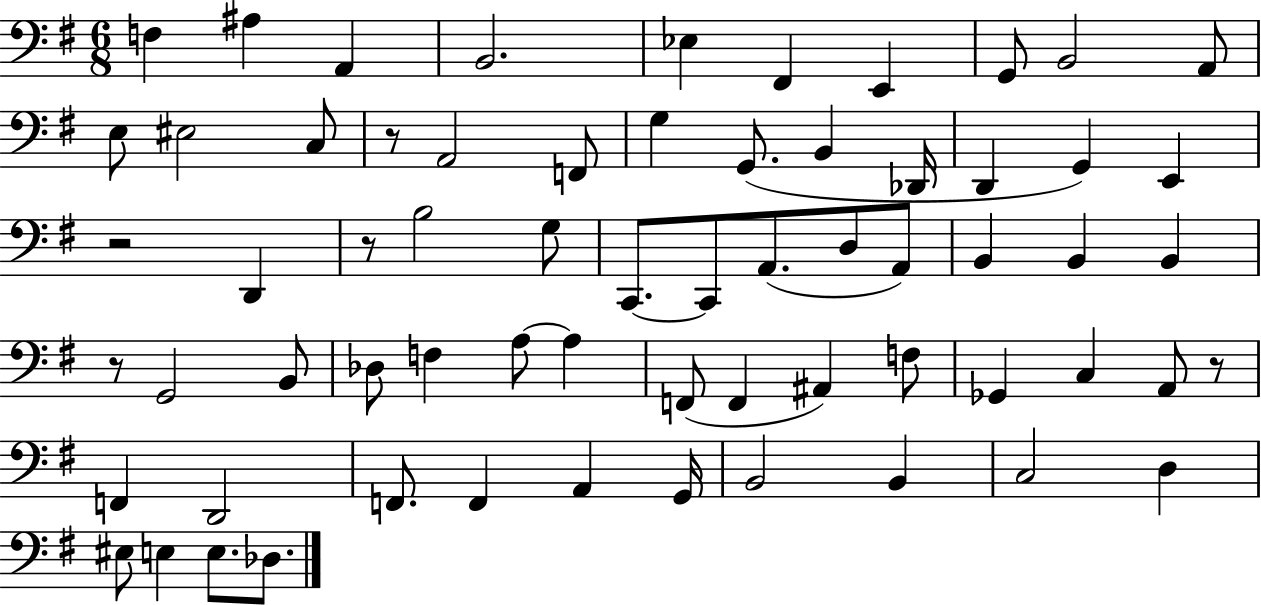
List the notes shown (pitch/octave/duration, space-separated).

F3/q A#3/q A2/q B2/h. Eb3/q F#2/q E2/q G2/e B2/h A2/e E3/e E#3/h C3/e R/e A2/h F2/e G3/q G2/e. B2/q Db2/s D2/q G2/q E2/q R/h D2/q R/e B3/h G3/e C2/e. C2/e A2/e. D3/e A2/e B2/q B2/q B2/q R/e G2/h B2/e Db3/e F3/q A3/e A3/q F2/e F2/q A#2/q F3/e Gb2/q C3/q A2/e R/e F2/q D2/h F2/e. F2/q A2/q G2/s B2/h B2/q C3/h D3/q E#3/e E3/q E3/e. Db3/e.